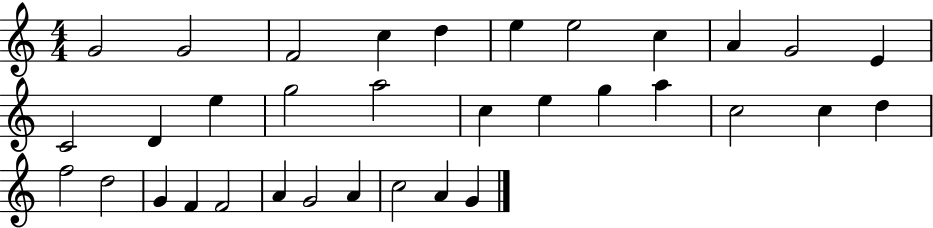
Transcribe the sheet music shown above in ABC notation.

X:1
T:
M:4/4
L:1/8
K:C
G4 G4 | F4 c2 d2 | e2 e4 c2 | A2 G4 E2 |
C4 D2 e2 | g4 a4 | c2 e2 g2 a2 | c4 c2 d2 |
f4 d4 | G2 F2 F4 | A2 G4 A2 | c4 A2 G2 |]